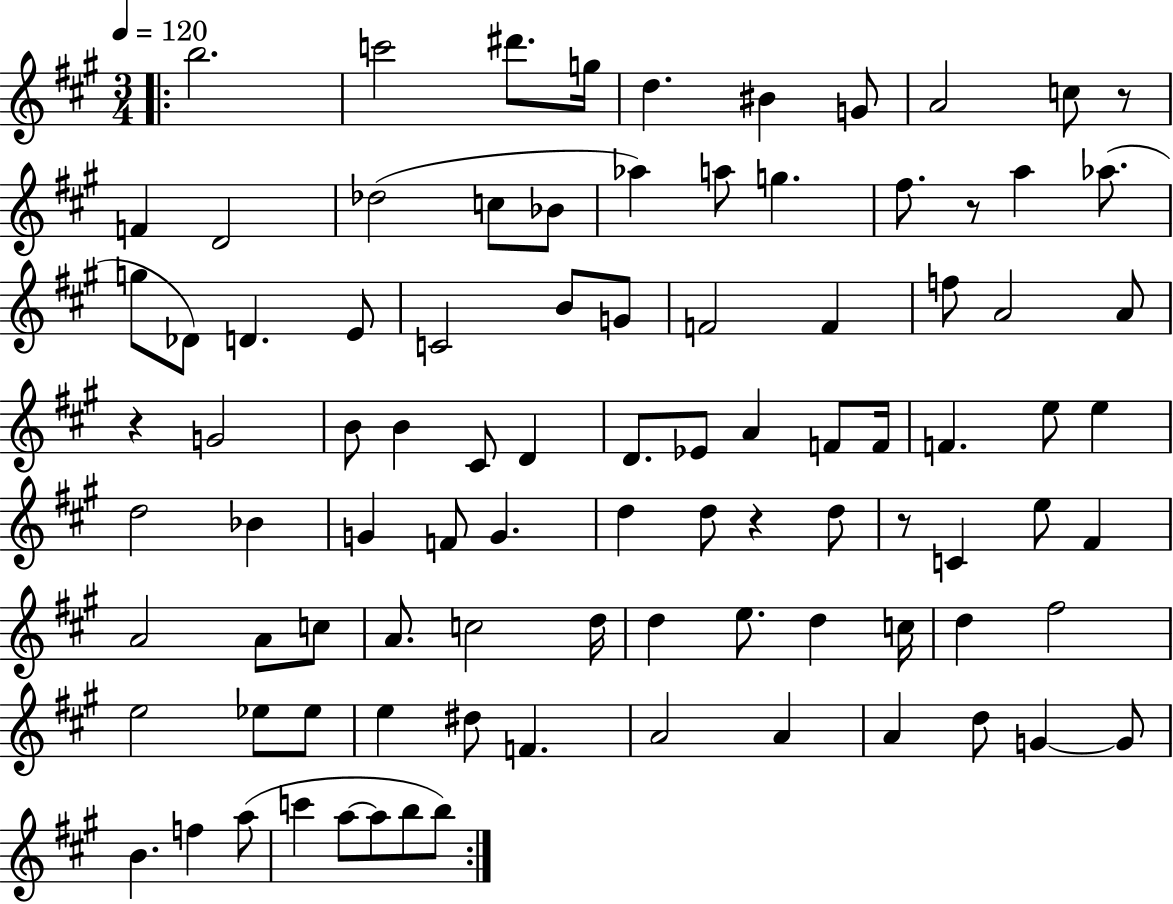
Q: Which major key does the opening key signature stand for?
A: A major